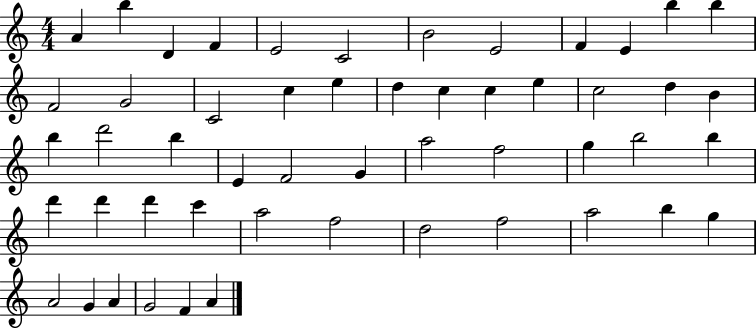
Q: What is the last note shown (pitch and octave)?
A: A4